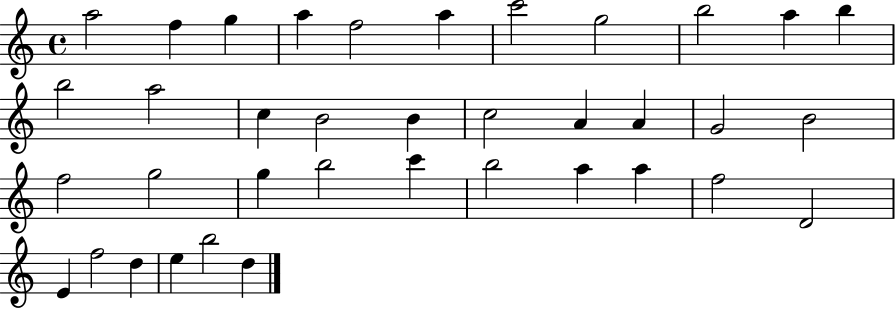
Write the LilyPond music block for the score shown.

{
  \clef treble
  \time 4/4
  \defaultTimeSignature
  \key c \major
  a''2 f''4 g''4 | a''4 f''2 a''4 | c'''2 g''2 | b''2 a''4 b''4 | \break b''2 a''2 | c''4 b'2 b'4 | c''2 a'4 a'4 | g'2 b'2 | \break f''2 g''2 | g''4 b''2 c'''4 | b''2 a''4 a''4 | f''2 d'2 | \break e'4 f''2 d''4 | e''4 b''2 d''4 | \bar "|."
}